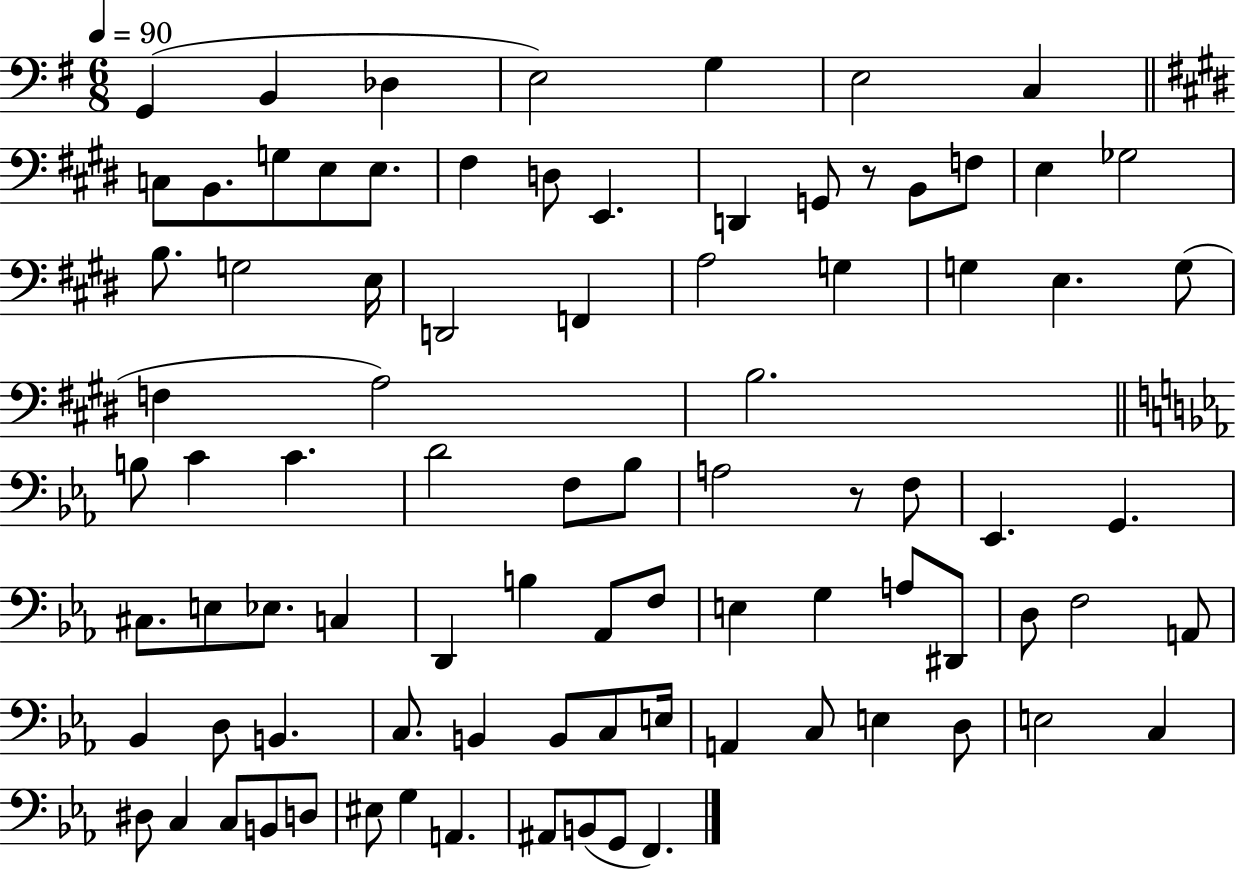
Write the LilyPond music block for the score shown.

{
  \clef bass
  \numericTimeSignature
  \time 6/8
  \key g \major
  \tempo 4 = 90
  g,4( b,4 des4 | e2) g4 | e2 c4 | \bar "||" \break \key e \major c8 b,8. g8 e8 e8. | fis4 d8 e,4. | d,4 g,8 r8 b,8 f8 | e4 ges2 | \break b8. g2 e16 | d,2 f,4 | a2 g4 | g4 e4. g8( | \break f4 a2) | b2. | \bar "||" \break \key ees \major b8 c'4 c'4. | d'2 f8 bes8 | a2 r8 f8 | ees,4. g,4. | \break cis8. e8 ees8. c4 | d,4 b4 aes,8 f8 | e4 g4 a8 dis,8 | d8 f2 a,8 | \break bes,4 d8 b,4. | c8. b,4 b,8 c8 e16 | a,4 c8 e4 d8 | e2 c4 | \break dis8 c4 c8 b,8 d8 | eis8 g4 a,4. | ais,8 b,8( g,8 f,4.) | \bar "|."
}